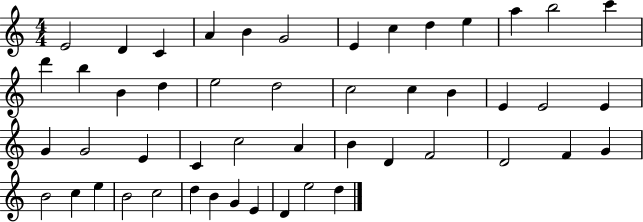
E4/h D4/q C4/q A4/q B4/q G4/h E4/q C5/q D5/q E5/q A5/q B5/h C6/q D6/q B5/q B4/q D5/q E5/h D5/h C5/h C5/q B4/q E4/q E4/h E4/q G4/q G4/h E4/q C4/q C5/h A4/q B4/q D4/q F4/h D4/h F4/q G4/q B4/h C5/q E5/q B4/h C5/h D5/q B4/q G4/q E4/q D4/q E5/h D5/q